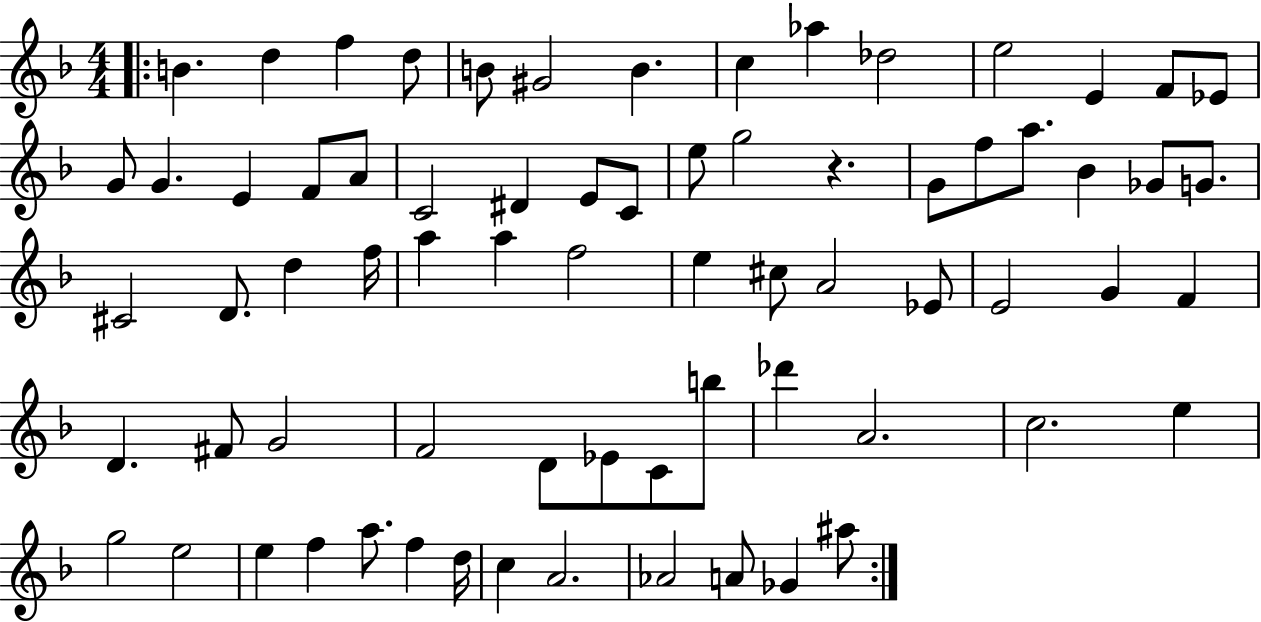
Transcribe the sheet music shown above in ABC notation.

X:1
T:
M:4/4
L:1/8
K:F
|: =B3 d2 f2 d | =B ^G4 =B3 | c2 _a2 _d4 | e4 E2 F _E |
G G3 E2 F A | C4 ^D2 E C | e g4 z3 | G f a3/2 B2 _G =G3/2 |
^C4 D3/2 d2 f/2 | a2 a2 f4 | e2 ^c A4 _E | E4 G2 F2 |
D3 ^F G4 | F4 D _E C =b | _d'2 A6 | c6 e2 |
g4 e4 | e2 f2 a3/2 f2 d/2 | c2 A6 | _A4 =A _G2 ^a :|